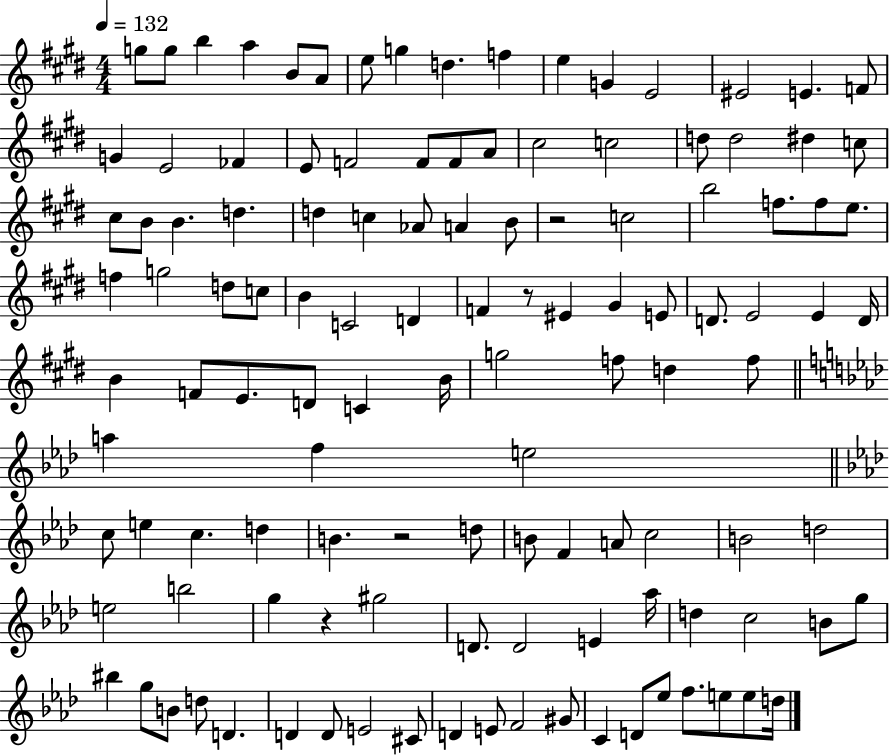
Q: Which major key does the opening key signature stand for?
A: E major